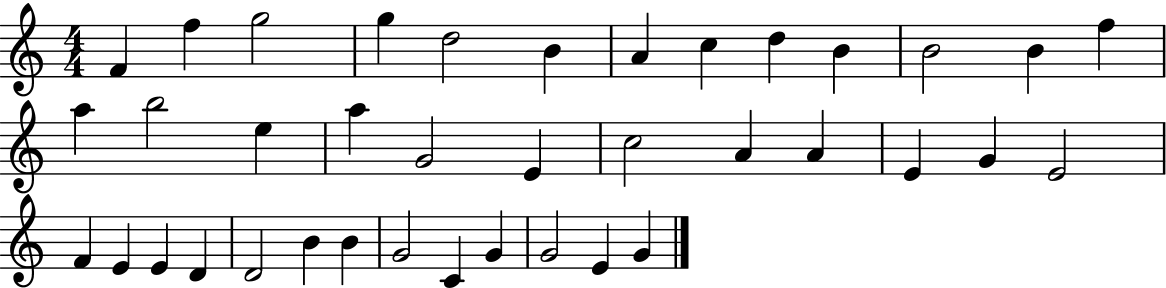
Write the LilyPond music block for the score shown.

{
  \clef treble
  \numericTimeSignature
  \time 4/4
  \key c \major
  f'4 f''4 g''2 | g''4 d''2 b'4 | a'4 c''4 d''4 b'4 | b'2 b'4 f''4 | \break a''4 b''2 e''4 | a''4 g'2 e'4 | c''2 a'4 a'4 | e'4 g'4 e'2 | \break f'4 e'4 e'4 d'4 | d'2 b'4 b'4 | g'2 c'4 g'4 | g'2 e'4 g'4 | \break \bar "|."
}